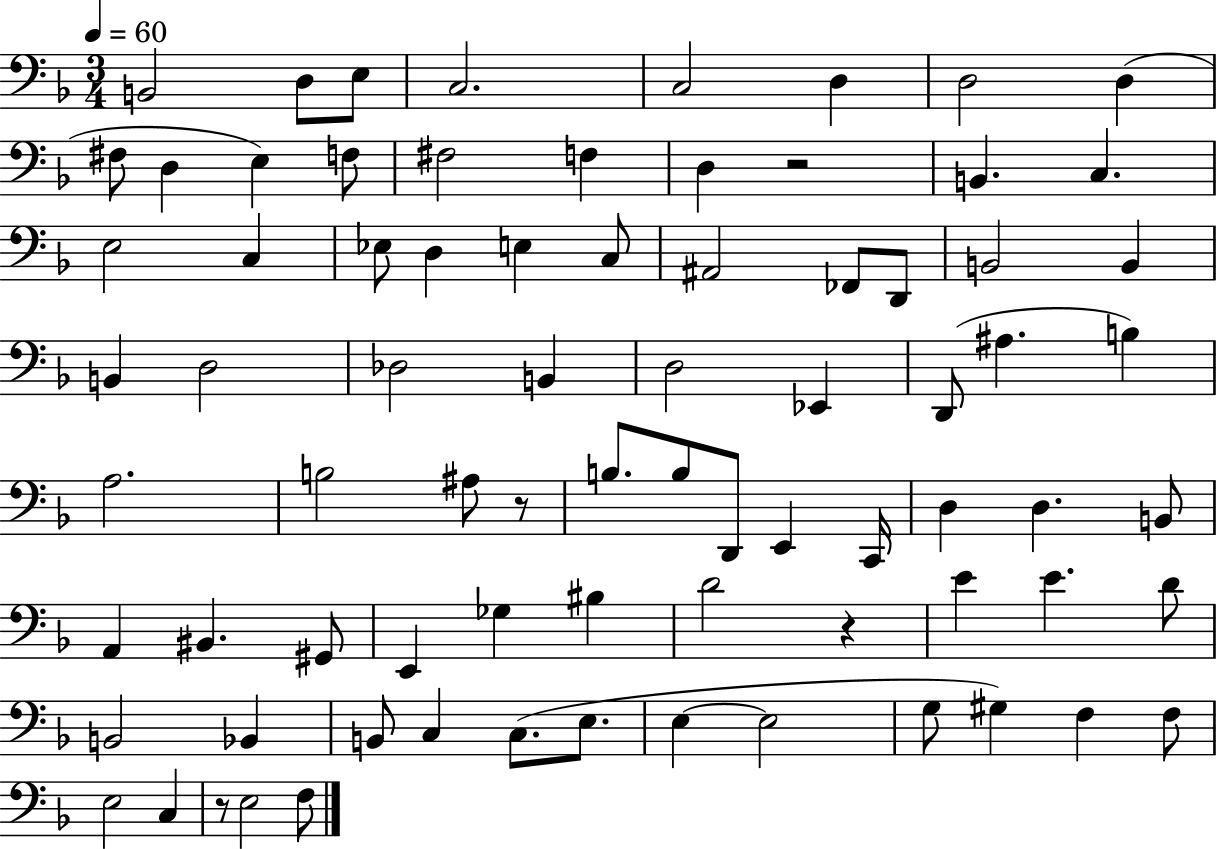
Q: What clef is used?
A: bass